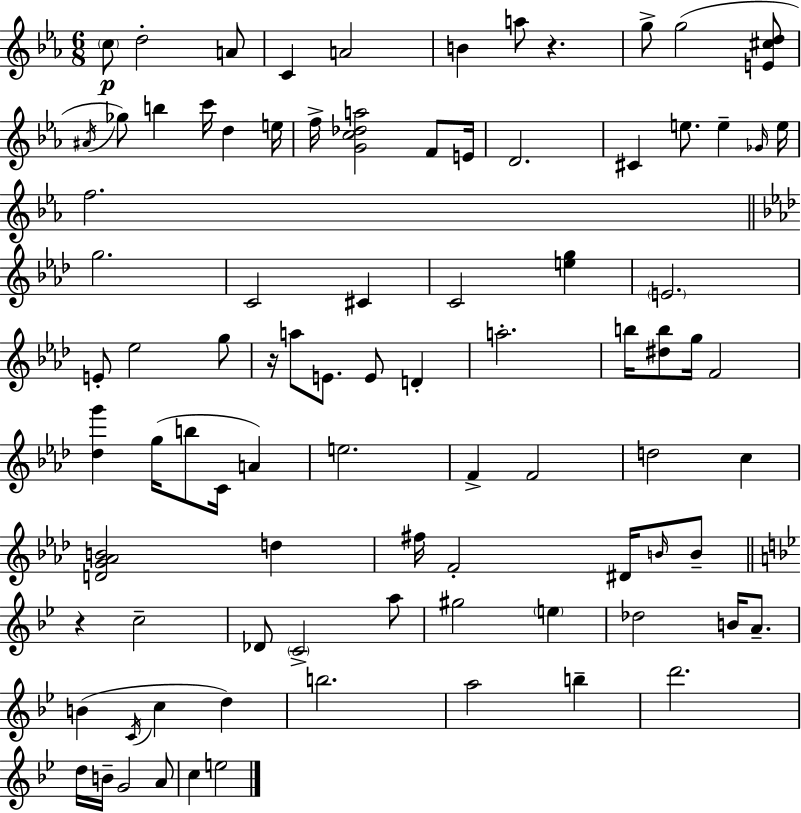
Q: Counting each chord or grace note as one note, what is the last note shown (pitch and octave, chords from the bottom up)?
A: E5